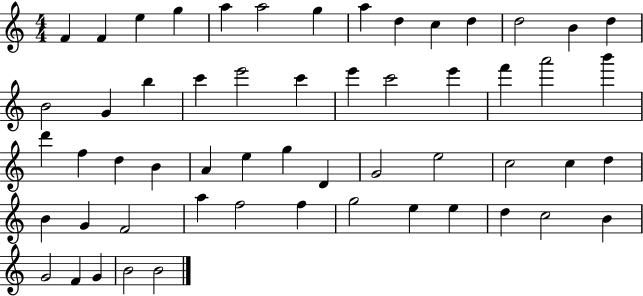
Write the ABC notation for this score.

X:1
T:
M:4/4
L:1/8
K:C
F2 F2 e2 g2 | a2 a4 g2 | a2 d2 c2 d2 | d4 B2 d2 |
B4 G2 b2 | c'2 e'4 c'2 | e'2 c'4 e'2 | f'2 a'4 b'2 |
d'2 f2 d2 B2 | A2 e2 g2 D2 | G4 e4 | c4 c2 d2 |
B2 G2 F4 | a2 f4 f2 | g4 e2 e2 | d2 c4 B2 |
G4 F2 G2 | B4 B4 |]